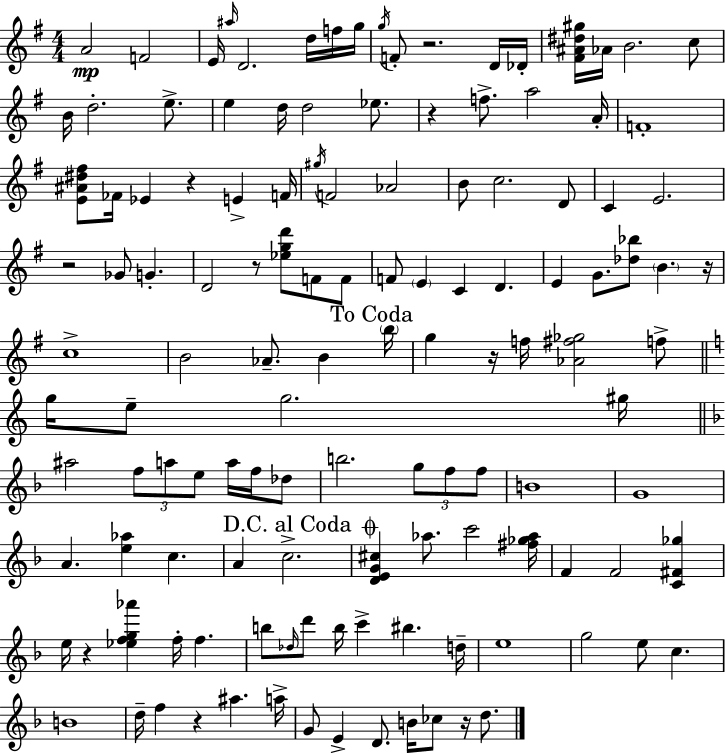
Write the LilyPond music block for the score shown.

{
  \clef treble
  \numericTimeSignature
  \time 4/4
  \key e \minor
  a'2\mp f'2 | e'16 \grace { ais''16 } d'2. d''16 f''16 g''16 | \acciaccatura { g''16 } f'8-. r2. d'16 des'16-. | <fis' ais' dis'' gis''>16 aes'16 b'2. c''8 | \break b'16 d''2.-. e''8.-> | e''4 d''16 d''2 ees''8. | r4 f''8.-> a''2 a'16-. | f'1-. | \break <e' ais' dis'' fis''>8 fes'16 ees'4 r4 e'4-> f'16 | \acciaccatura { gis''16 } f'2 aes'2 | b'8 c''2. d'8 | c'4 e'2. | \break r2 ges'8 g'4.-. | d'2 r8 <ees'' g'' d'''>8 f'8 f'8 | f'8 \parenthesize e'4 c'4 d'4. | e'4 g'8. <des'' bes''>8 \parenthesize b'4. r16 | \break c''1-> | b'2 aes'8.-- b'4 \parenthesize b''16 | \once \override Score.RehearsalMark.break-visibility = #begin-of-line-invisible \once \override Score.RehearsalMark.self-alignment-X = #RIGHT \mark "To Coda" g''4 r16 f''16 <aes' fis'' ges''>2 f''8-> | \bar "||" \break \key a \minor g''16 e''8-- g''2. gis''16 | \bar "||" \break \key f \major ais''2 \tuplet 3/2 { f''8 a''8 e''8 } a''16 f''16 des''8 | b''2. \tuplet 3/2 { g''8 f''8 f''8 } | b'1 | g'1 | \break a'4. <e'' aes''>4 c''4. | a'4 c''2.-> | \once \override Score.RehearsalMark.break-visibility = #begin-of-line-invisible \once \override Score.RehearsalMark.self-alignment-X = #RIGHT \mark "D.C. al Coda" <>^\markup { \musicglyph "scripts.coda" } <d' e' g' cis''>4 aes''8. c'''2 <fis'' ges'' aes''>16 | f'4 f'2 <c' fis' ges''>4 | \break e''16 r4 <ees'' f'' g'' aes'''>4 f''16-. f''4. | b''8 \grace { des''16 } d'''8 b''16 c'''4-> bis''4. d''16-- | e''1 | g''2 e''8 c''4. | \break b'1 | d''16-- f''4 r4 ais''4. a''16-> | g'8 e'4-> d'8. b'16 ces''8 r16 d''8. | \bar "|."
}